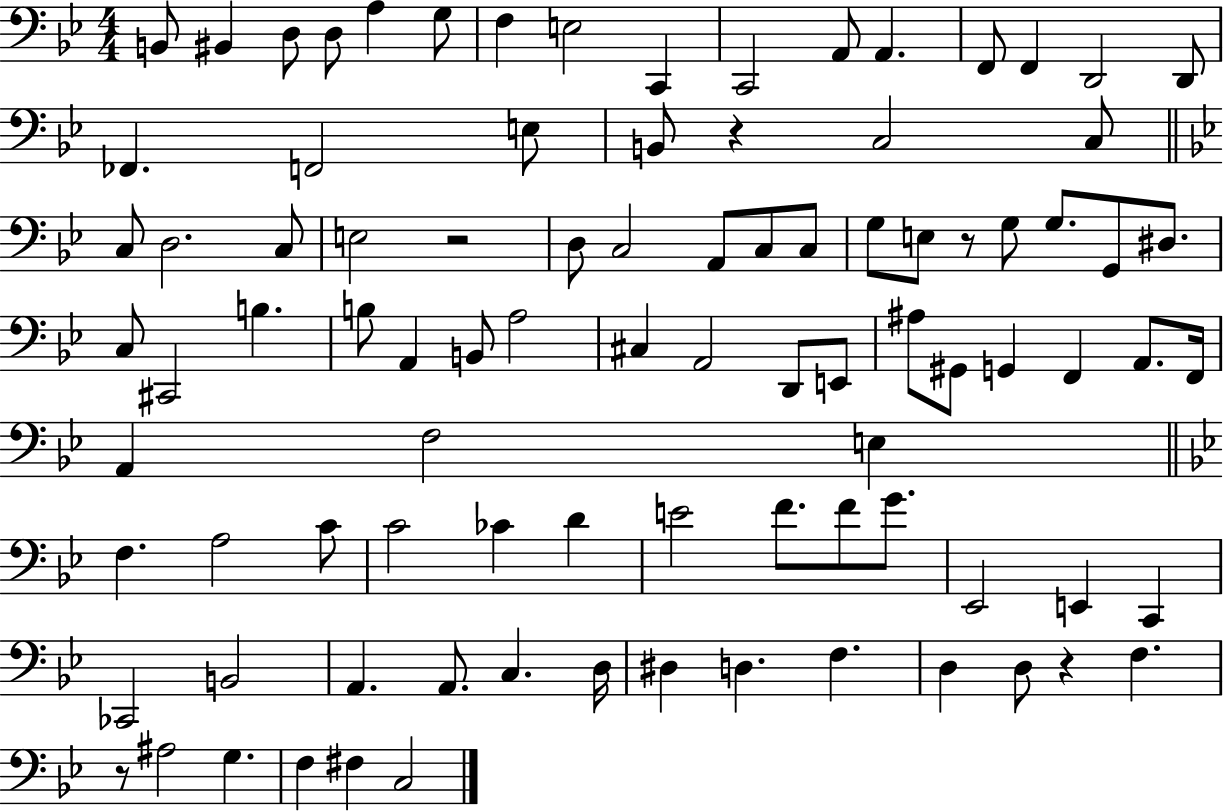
{
  \clef bass
  \numericTimeSignature
  \time 4/4
  \key bes \major
  b,8 bis,4 d8 d8 a4 g8 | f4 e2 c,4 | c,2 a,8 a,4. | f,8 f,4 d,2 d,8 | \break fes,4. f,2 e8 | b,8 r4 c2 c8 | \bar "||" \break \key bes \major c8 d2. c8 | e2 r2 | d8 c2 a,8 c8 c8 | g8 e8 r8 g8 g8. g,8 dis8. | \break c8 cis,2 b4. | b8 a,4 b,8 a2 | cis4 a,2 d,8 e,8 | ais8 gis,8 g,4 f,4 a,8. f,16 | \break a,4 f2 e4 | \bar "||" \break \key g \minor f4. a2 c'8 | c'2 ces'4 d'4 | e'2 f'8. f'8 g'8. | ees,2 e,4 c,4 | \break ces,2 b,2 | a,4. a,8. c4. d16 | dis4 d4. f4. | d4 d8 r4 f4. | \break r8 ais2 g4. | f4 fis4 c2 | \bar "|."
}